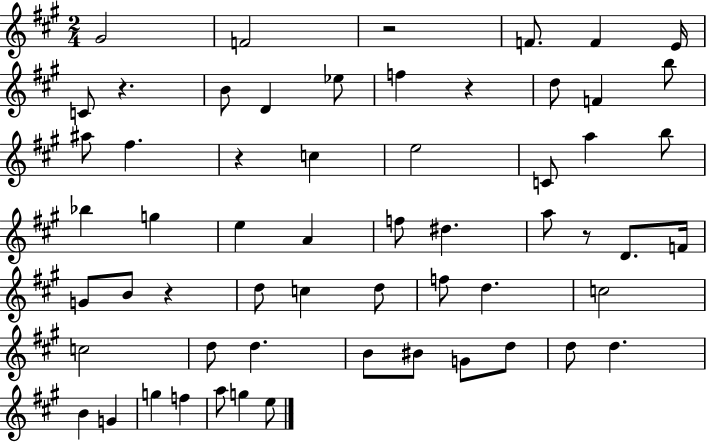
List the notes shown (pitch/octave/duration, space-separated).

G#4/h F4/h R/h F4/e. F4/q E4/s C4/e R/q. B4/e D4/q Eb5/e F5/q R/q D5/e F4/q B5/e A#5/e F#5/q. R/q C5/q E5/h C4/e A5/q B5/e Bb5/q G5/q E5/q A4/q F5/e D#5/q. A5/e R/e D4/e. F4/s G4/e B4/e R/q D5/e C5/q D5/e F5/e D5/q. C5/h C5/h D5/e D5/q. B4/e B#4/e G4/e D5/e D5/e D5/q. B4/q G4/q G5/q F5/q A5/e G5/q E5/e